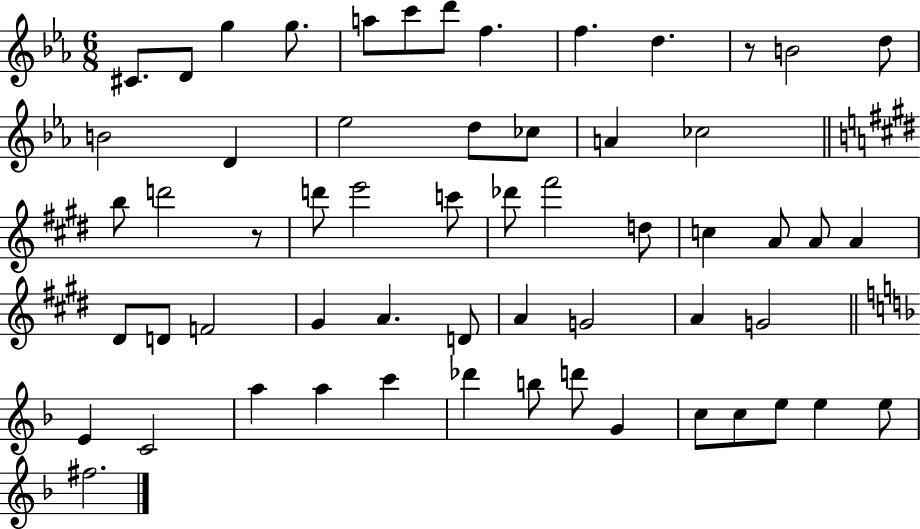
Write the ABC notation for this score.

X:1
T:
M:6/8
L:1/8
K:Eb
^C3/2 D g2 g3/2 | =a c' d' f3 | f3 d3 | z =B4 d |
=B4 D2 | e4 d _c | =A2 _c4 ||
K:E
b =d'4 z | =d' e'4 =c' | _d' f'4 =d | =c2 A A A2 |
D =D =F4 | G2 A3 =D | A2 =G4 | A2 =G4 ||
K:F
E2 C4 | a2 a2 c'2 | _d'2 =b =d' G2 | c c e e2 e |
^f6 |]